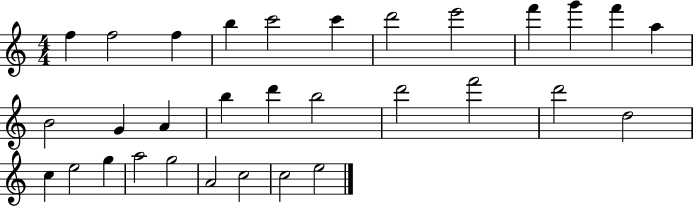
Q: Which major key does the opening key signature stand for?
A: C major